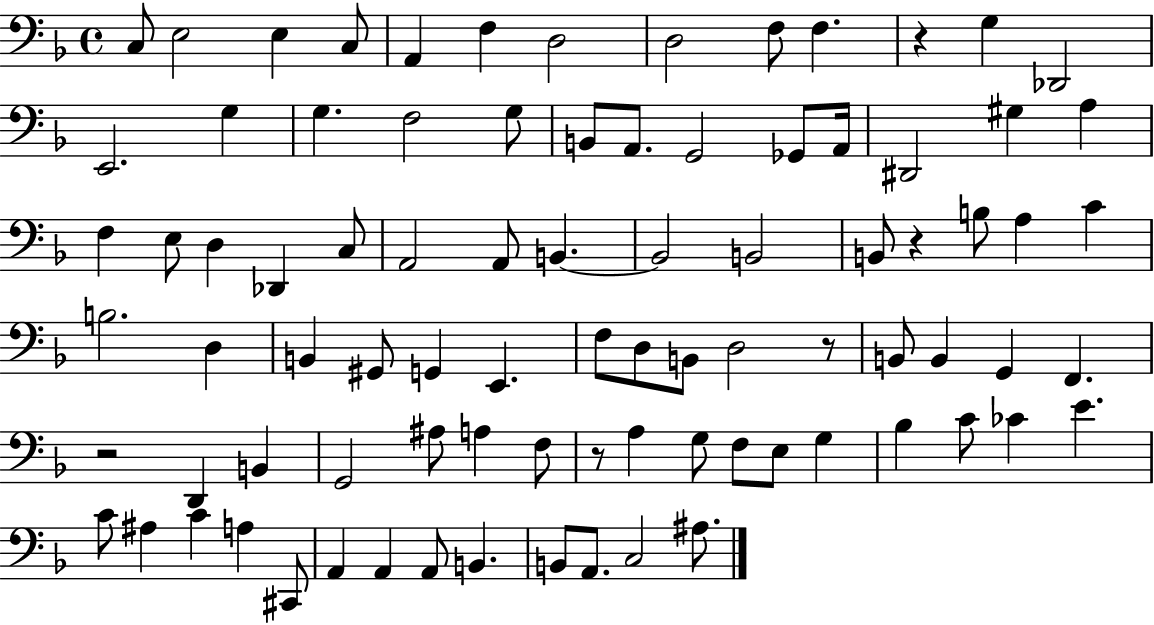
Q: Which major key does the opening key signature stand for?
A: F major